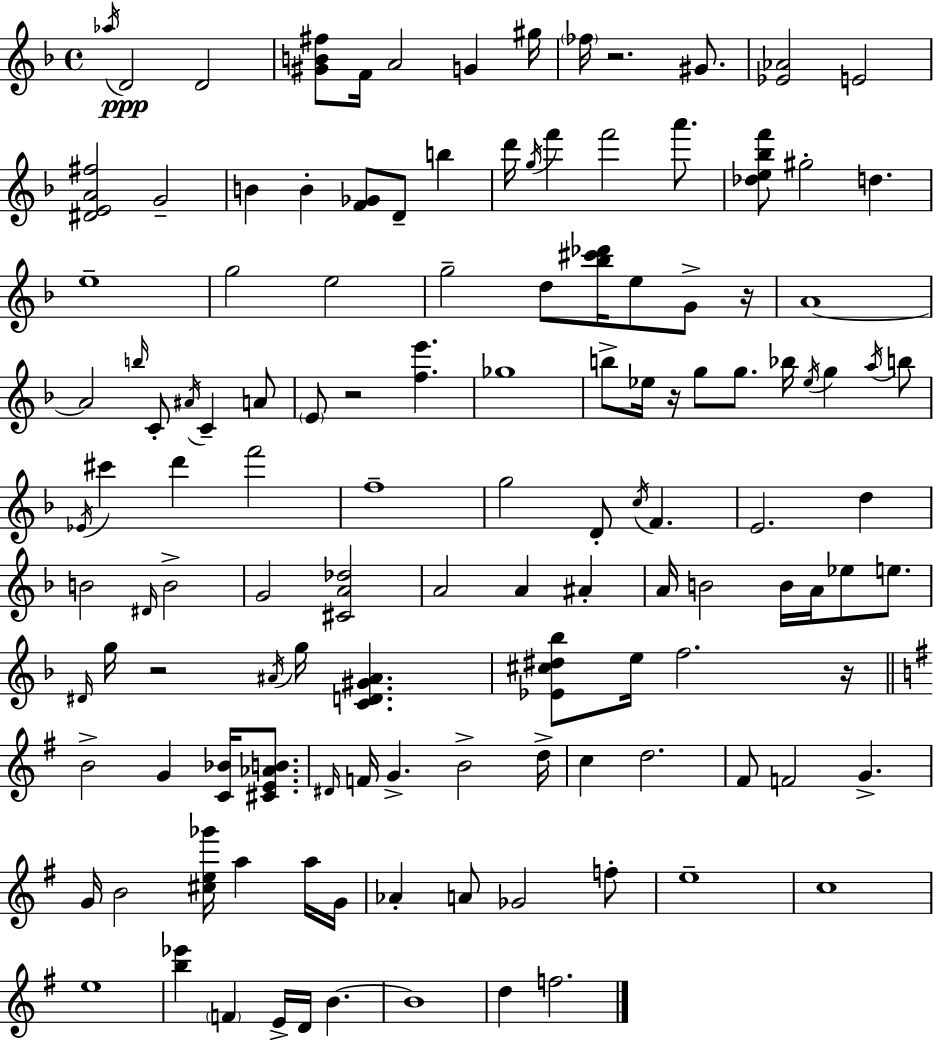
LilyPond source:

{
  \clef treble
  \time 4/4
  \defaultTimeSignature
  \key d \minor
  \acciaccatura { aes''16 }\ppp d'2 d'2 | <gis' b' fis''>8 f'16 a'2 g'4 gis''16 | \parenthesize fes''16 r2. gis'8. | <ees' aes'>2 e'2 | \break <dis' e' a' fis''>2 g'2-- | b'4 b'4-. <f' ges'>8 d'8-- b''4 | d'''16 \acciaccatura { g''16 } f'''4 f'''2 a'''8. | <des'' e'' bes'' f'''>8 gis''2-. d''4. | \break e''1-- | g''2 e''2 | g''2-- d''8 <bes'' cis''' des'''>16 e''8 g'8-> r16 | a'1~ | \break a'2 \grace { b''16 } c'8-. \acciaccatura { ais'16 } c'4-- a'8 | \parenthesize e'8 r2 <f'' e'''>4. | ges''1 | b''8-> ees''16 r16 g''8 g''8. bes''16 \acciaccatura { ees''16 } g''4 \acciaccatura { a''16 } b''8 | \break \acciaccatura { ees'16 } cis'''4 d'''4 f'''2 | f''1-- | g''2 d'8-. \acciaccatura { c''16 } f'4. | e'2. d''4 | \break b'2 \grace { dis'16 } b'2-> | g'2 <cis' a' des''>2 | a'2 a'4 ais'4-. | a'16 b'2 b'16 a'16 ees''8 e''8. | \break \grace { dis'16 } g''16 r2 \acciaccatura { ais'16 } g''16 <c' d' gis' ais'>4. | <ees' cis'' dis'' bes''>8 e''16 f''2. r16 | \bar "||" \break \key e \minor b'2-> g'4 <c' bes'>16 <cis' e' aes' b'>8. | \grace { dis'16 } f'16 g'4.-> b'2-> d''16-> | c''4 d''2. | fis'8 f'2 g'4.-> | \break g'16 b'2 <cis'' e'' ges'''>16 a''4 a''16 g'16 | aes'4-. a'8 ges'2 f''8-. | e''1-- | c''1 | \break e''1 | <b'' ees'''>4 \parenthesize f'4 e'16-> d'16 b'4.~ | b'1 | d''4 f''2. | \break \bar "|."
}